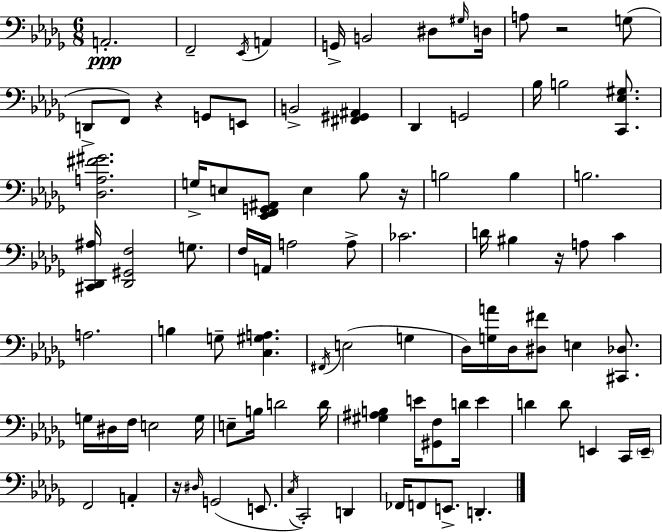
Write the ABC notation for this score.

X:1
T:
M:6/8
L:1/8
K:Bbm clef=bass
!ppp!.=A,,6 | !tenuto!F,,4 {/E,,/2} =A,,2 | !accent!=G,,/2 =B,,4 ^D, {^G,/2} =D,/2 | =A, z4 (=G, |
!accent!=D,, F,,) z2 =G,, =E,, | !accent!=B,,4 [^F,,^G,,^A,,]2 | D,,2 =G,,4 | B,/2 =B,4 [C,,E,^G,]3/2 |
[D,=A,^F^G]6 | !accent!=G,/2 =E, [_E,,F,,=G,,^A,,] =E,2 B, z/2 | =B,4 =B,2 | =B,6 |
[^C,,D,,^A,]/2 [D,,^G,,F,]4 =G,3/2 | F,/2 =A,,/2 =A,4 !accent!=A, | _C6 | =D/2 ^B,2 z/2 =A, C2 |
=A,6 | =B,2 !tenuto!=G, [C,^G,=A,]3 | {/^F,,/2} (=E,4 =G,2 | D,/2) [=G,=A]/2 D,/2 [^D,^F] =E,2 [^C,,_D,]3/2 |
=G,/2 ^D,/2 F,/2 =E,4 =G,/2 | !tenuto!=E, =B,/2 =D4 =D/2 | [^G,^A,=B,]2 =E/2 [^G,,F,] =D/2 =E2 | =D2 =D =E,,2 C,,/2 !tenuto!=E,,/2 |
F,,4 .=A,,2 | z/2 {^D,/2} (=G,,4 =E,,3/2 | {/C,/2} .C,,4) =D,,2 | _F,,/2 =F,, !accent!=E,,3/2 .=D,,3 |]